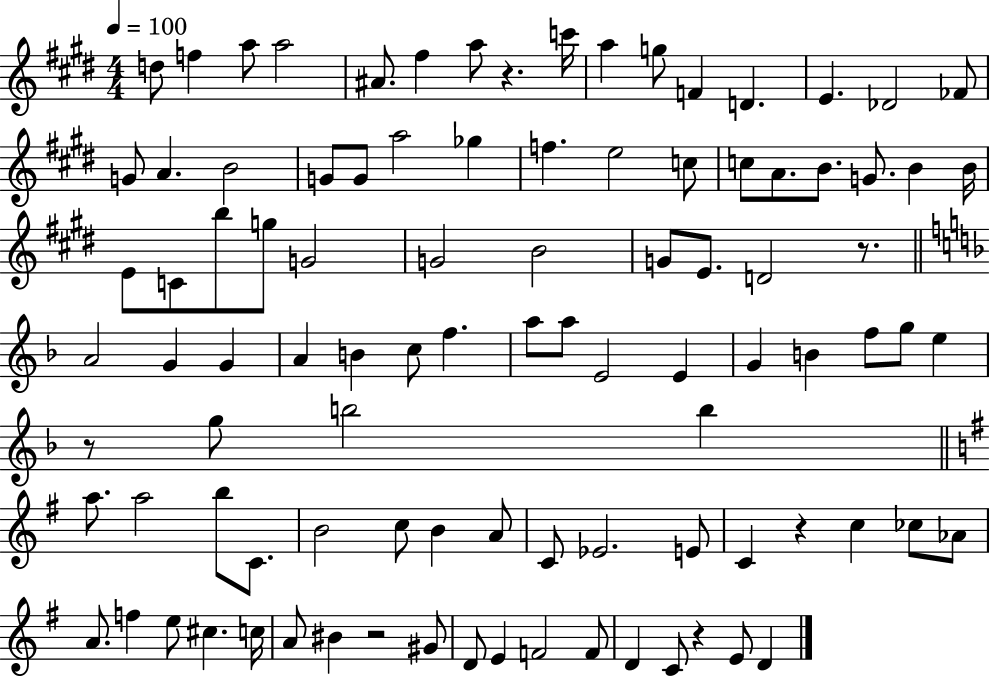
{
  \clef treble
  \numericTimeSignature
  \time 4/4
  \key e \major
  \tempo 4 = 100
  d''8 f''4 a''8 a''2 | ais'8. fis''4 a''8 r4. c'''16 | a''4 g''8 f'4 d'4. | e'4. des'2 fes'8 | \break g'8 a'4. b'2 | g'8 g'8 a''2 ges''4 | f''4. e''2 c''8 | c''8 a'8. b'8. g'8. b'4 b'16 | \break e'8 c'8 b''8 g''8 g'2 | g'2 b'2 | g'8 e'8. d'2 r8. | \bar "||" \break \key f \major a'2 g'4 g'4 | a'4 b'4 c''8 f''4. | a''8 a''8 e'2 e'4 | g'4 b'4 f''8 g''8 e''4 | \break r8 g''8 b''2 b''4 | \bar "||" \break \key e \minor a''8. a''2 b''8 c'8. | b'2 c''8 b'4 a'8 | c'8 ees'2. e'8 | c'4 r4 c''4 ces''8 aes'8 | \break a'8. f''4 e''8 cis''4. c''16 | a'8 bis'4 r2 gis'8 | d'8 e'4 f'2 f'8 | d'4 c'8 r4 e'8 d'4 | \break \bar "|."
}